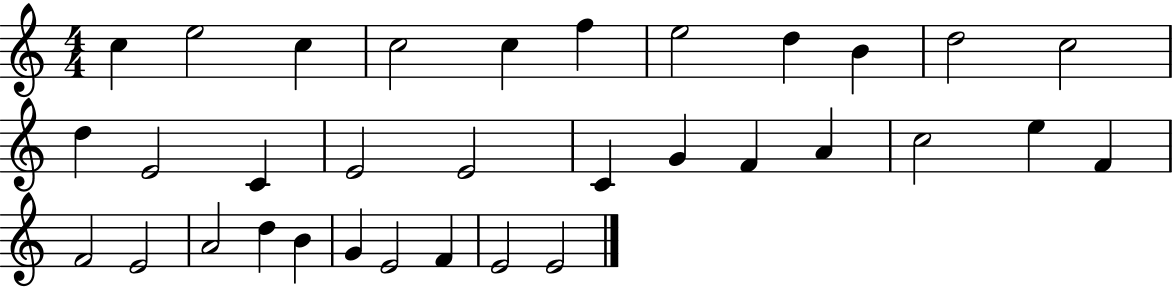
{
  \clef treble
  \numericTimeSignature
  \time 4/4
  \key c \major
  c''4 e''2 c''4 | c''2 c''4 f''4 | e''2 d''4 b'4 | d''2 c''2 | \break d''4 e'2 c'4 | e'2 e'2 | c'4 g'4 f'4 a'4 | c''2 e''4 f'4 | \break f'2 e'2 | a'2 d''4 b'4 | g'4 e'2 f'4 | e'2 e'2 | \break \bar "|."
}